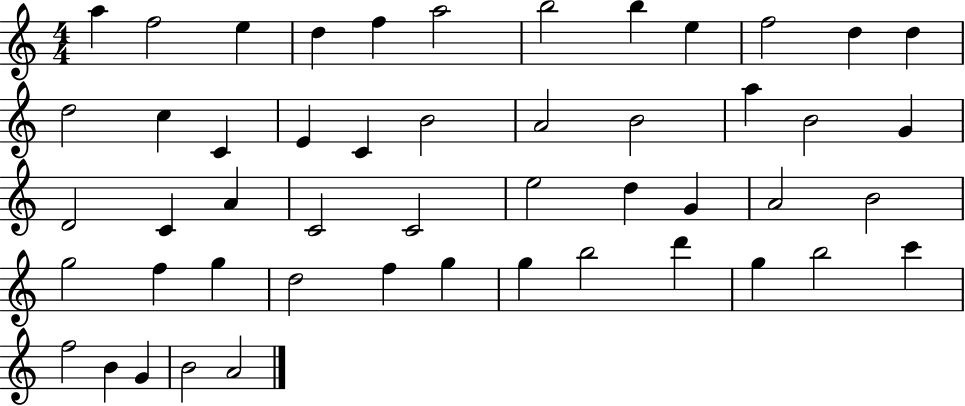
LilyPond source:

{
  \clef treble
  \numericTimeSignature
  \time 4/4
  \key c \major
  a''4 f''2 e''4 | d''4 f''4 a''2 | b''2 b''4 e''4 | f''2 d''4 d''4 | \break d''2 c''4 c'4 | e'4 c'4 b'2 | a'2 b'2 | a''4 b'2 g'4 | \break d'2 c'4 a'4 | c'2 c'2 | e''2 d''4 g'4 | a'2 b'2 | \break g''2 f''4 g''4 | d''2 f''4 g''4 | g''4 b''2 d'''4 | g''4 b''2 c'''4 | \break f''2 b'4 g'4 | b'2 a'2 | \bar "|."
}